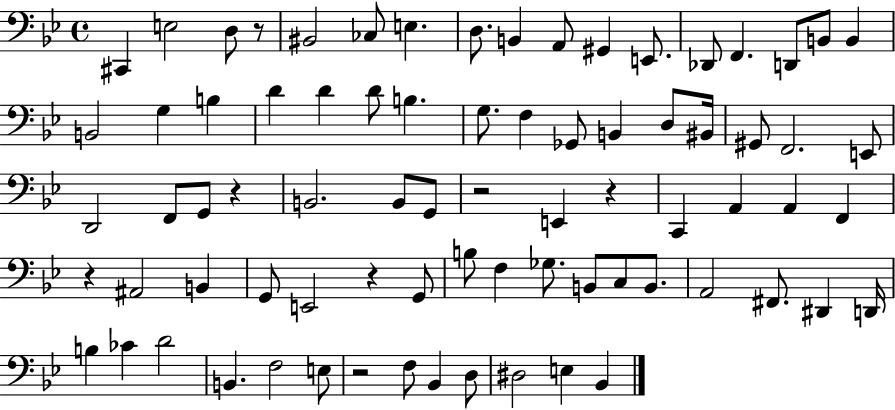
X:1
T:
M:C
L:1/8
K:Bb clef=bass
^C,,2 =E,4 D, z | ^B,,4 _C, =E,3 | D,3/2 =B,,2 A,, ^G,,2 =E,,3/2 | _D,, F,,3 =D,, =B,, =B,,2 |
=B,,4 G,2 =B,2 | D2 D2 D =B,3 | G,3/2 F,2 _G,, =B,,2 D, ^B,,/2 | ^G,, F,,6 =E,, |
D,,4 F,, G,, z2 | =B,,6 =B,, G,, | z4 =E,,2 z2 | C,,2 A,,2 A,,2 F,,2 |
z2 ^A,,4 =B,,2 | G,, =E,,4 z2 G,, | =B, F,2 _G,3/2 =B,, C, =B,,3/2 | A,,4 ^F,,3/2 ^D,,2 =D,,/2 |
=B,2 _C2 D4 | =B,,3 F,4 =E, | z4 F, B,,2 D, | ^D,4 =E,2 B,,2 |]